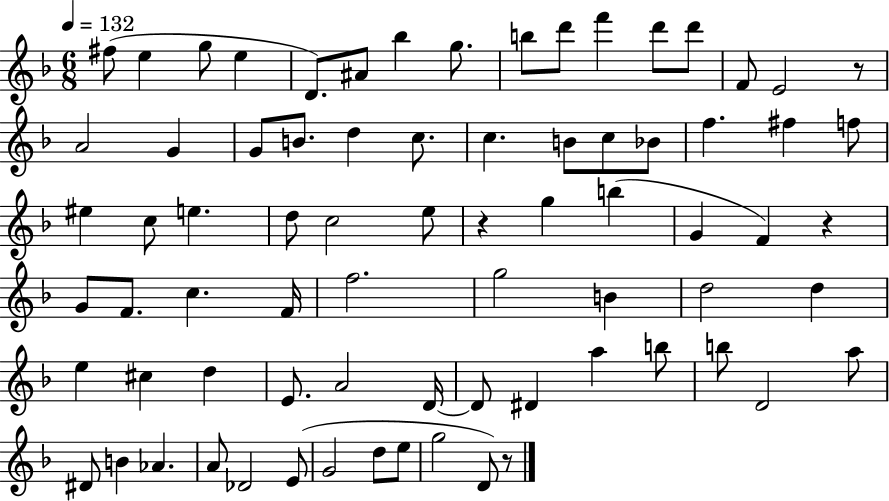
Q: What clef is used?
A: treble